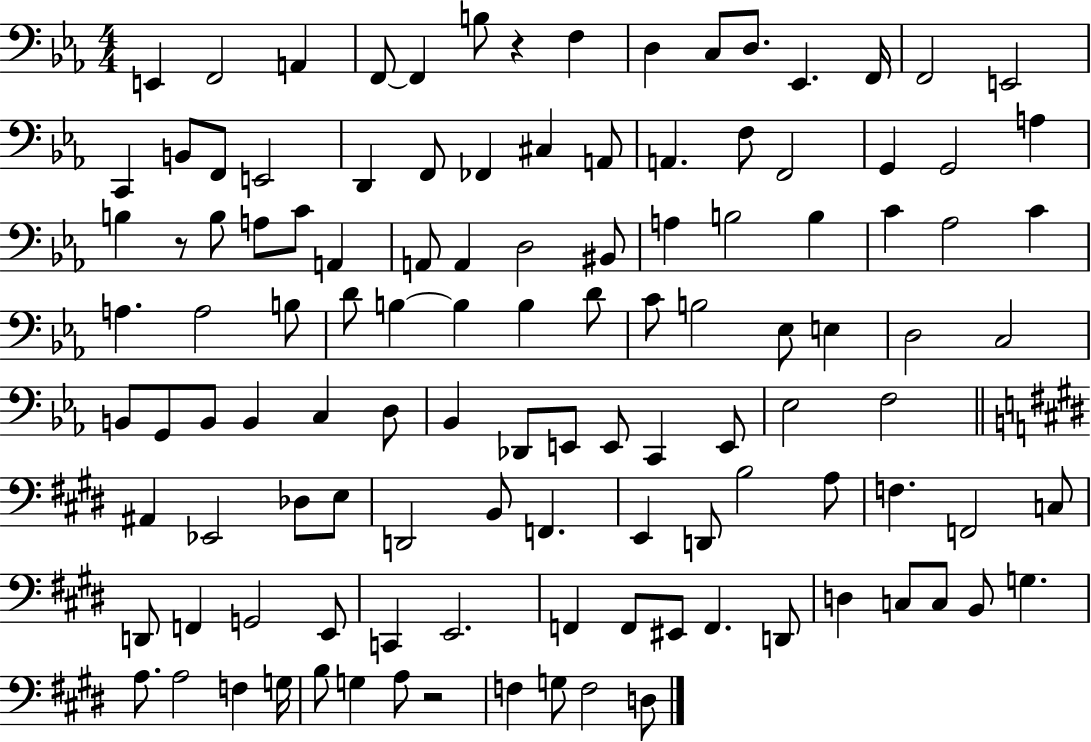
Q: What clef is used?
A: bass